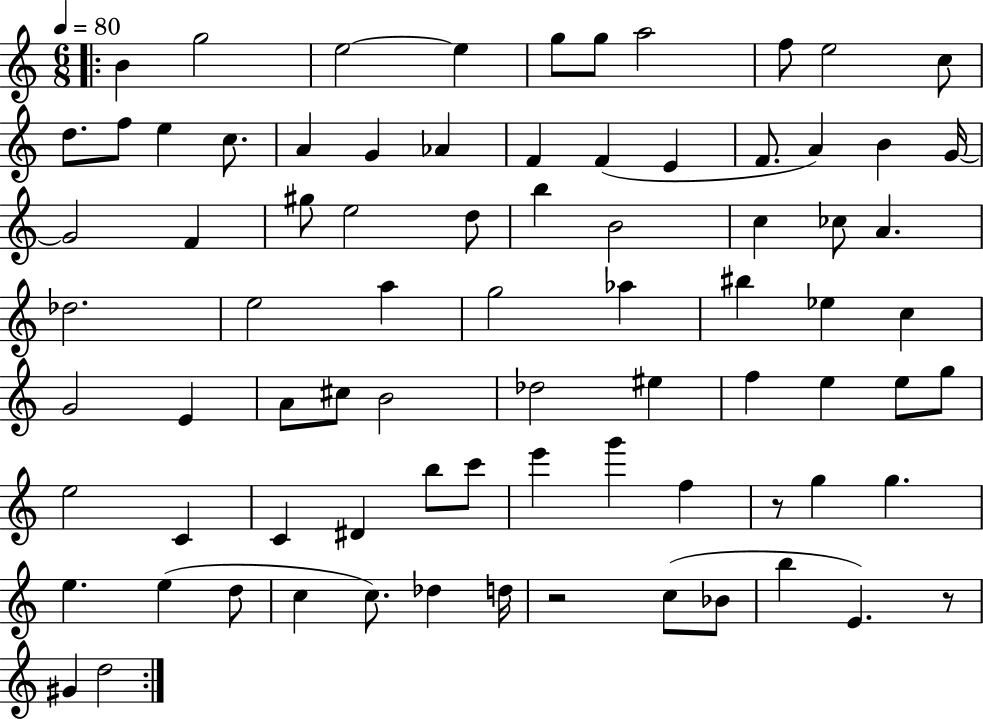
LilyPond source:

{
  \clef treble
  \numericTimeSignature
  \time 6/8
  \key c \major
  \tempo 4 = 80
  \repeat volta 2 { \bar ".|:" b'4 g''2 | e''2~ e''4 | g''8 g''8 a''2 | f''8 e''2 c''8 | \break d''8. f''8 e''4 c''8. | a'4 g'4 aes'4 | f'4 f'4( e'4 | f'8. a'4) b'4 g'16~ | \break g'2 f'4 | gis''8 e''2 d''8 | b''4 b'2 | c''4 ces''8 a'4. | \break des''2. | e''2 a''4 | g''2 aes''4 | bis''4 ees''4 c''4 | \break g'2 e'4 | a'8 cis''8 b'2 | des''2 eis''4 | f''4 e''4 e''8 g''8 | \break e''2 c'4 | c'4 dis'4 b''8 c'''8 | e'''4 g'''4 f''4 | r8 g''4 g''4. | \break e''4. e''4( d''8 | c''4 c''8.) des''4 d''16 | r2 c''8( bes'8 | b''4 e'4.) r8 | \break gis'4 d''2 | }
}